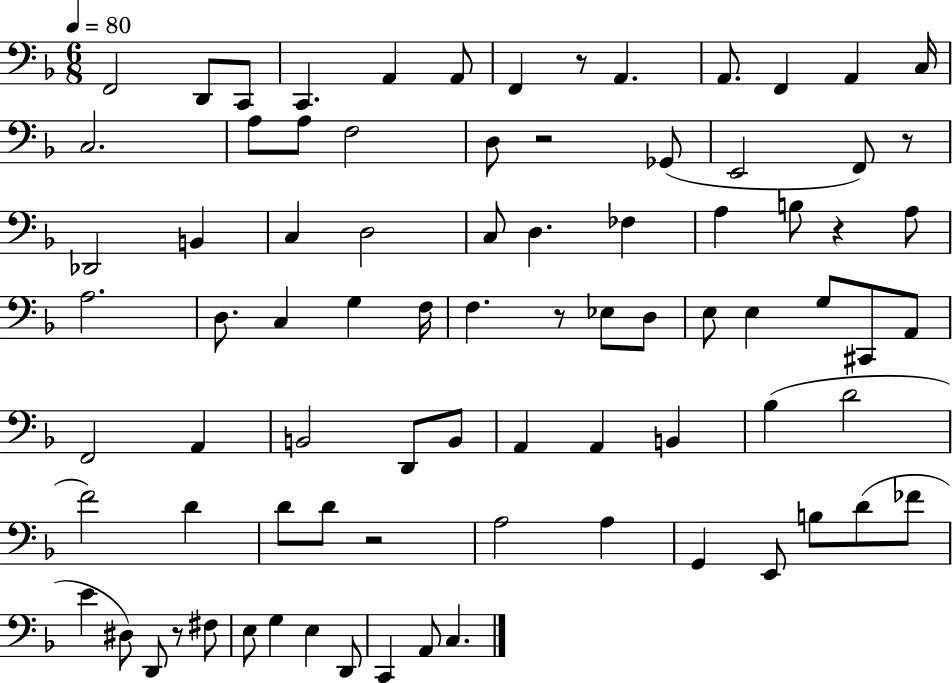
{
  \clef bass
  \numericTimeSignature
  \time 6/8
  \key f \major
  \tempo 4 = 80
  f,2 d,8 c,8 | c,4. a,4 a,8 | f,4 r8 a,4. | a,8. f,4 a,4 c16 | \break c2. | a8 a8 f2 | d8 r2 ges,8( | e,2 f,8) r8 | \break des,2 b,4 | c4 d2 | c8 d4. fes4 | a4 b8 r4 a8 | \break a2. | d8. c4 g4 f16 | f4. r8 ees8 d8 | e8 e4 g8 cis,8 a,8 | \break f,2 a,4 | b,2 d,8 b,8 | a,4 a,4 b,4 | bes4( d'2 | \break f'2) d'4 | d'8 d'8 r2 | a2 a4 | g,4 e,8 b8 d'8( fes'8 | \break e'4 dis8) d,8 r8 fis8 | e8 g4 e4 d,8 | c,4 a,8 c4. | \bar "|."
}